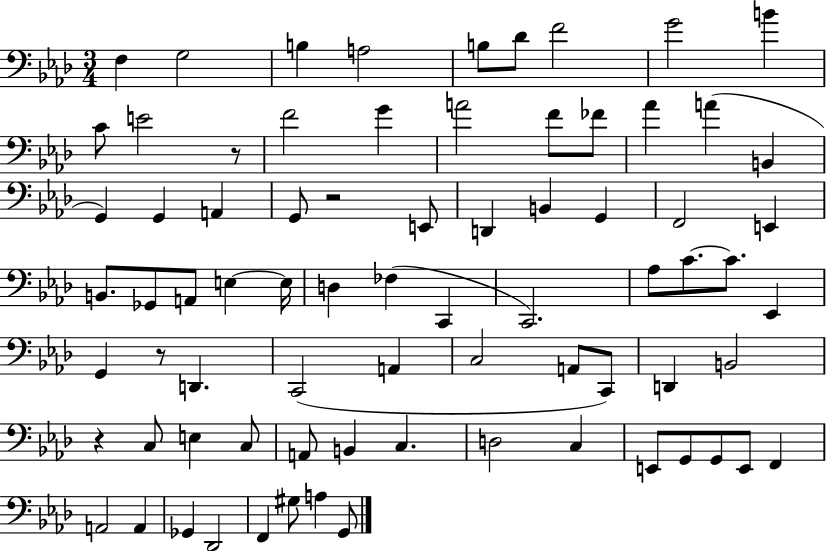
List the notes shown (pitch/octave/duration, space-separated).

F3/q G3/h B3/q A3/h B3/e Db4/e F4/h G4/h B4/q C4/e E4/h R/e F4/h G4/q A4/h F4/e Fb4/e Ab4/q A4/q B2/q G2/q G2/q A2/q G2/e R/h E2/e D2/q B2/q G2/q F2/h E2/q B2/e. Gb2/e A2/e E3/q E3/s D3/q Fb3/q C2/q C2/h. Ab3/e C4/e. C4/e. Eb2/q G2/q R/e D2/q. C2/h A2/q C3/h A2/e C2/e D2/q B2/h R/q C3/e E3/q C3/e A2/e B2/q C3/q. D3/h C3/q E2/e G2/e G2/e E2/e F2/q A2/h A2/q Gb2/q Db2/h F2/q G#3/e A3/q G2/e